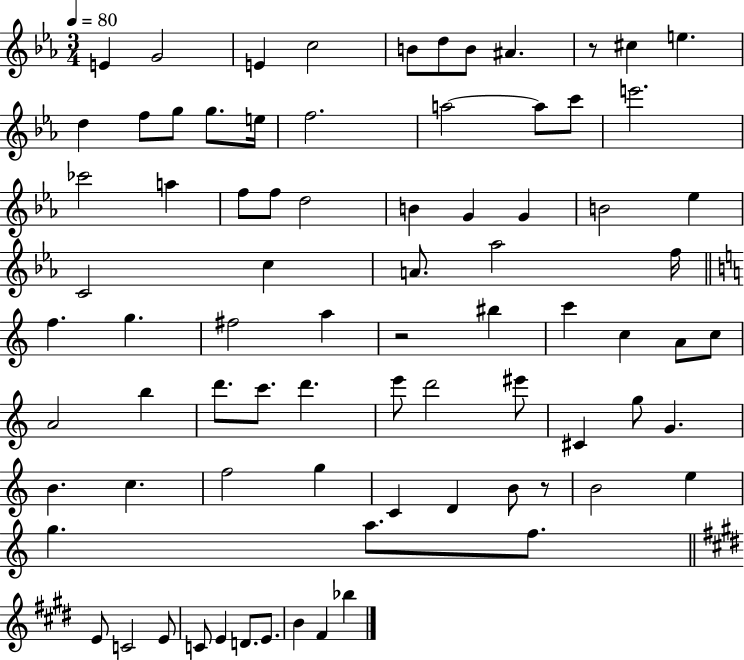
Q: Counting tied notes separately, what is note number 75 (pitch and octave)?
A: B4